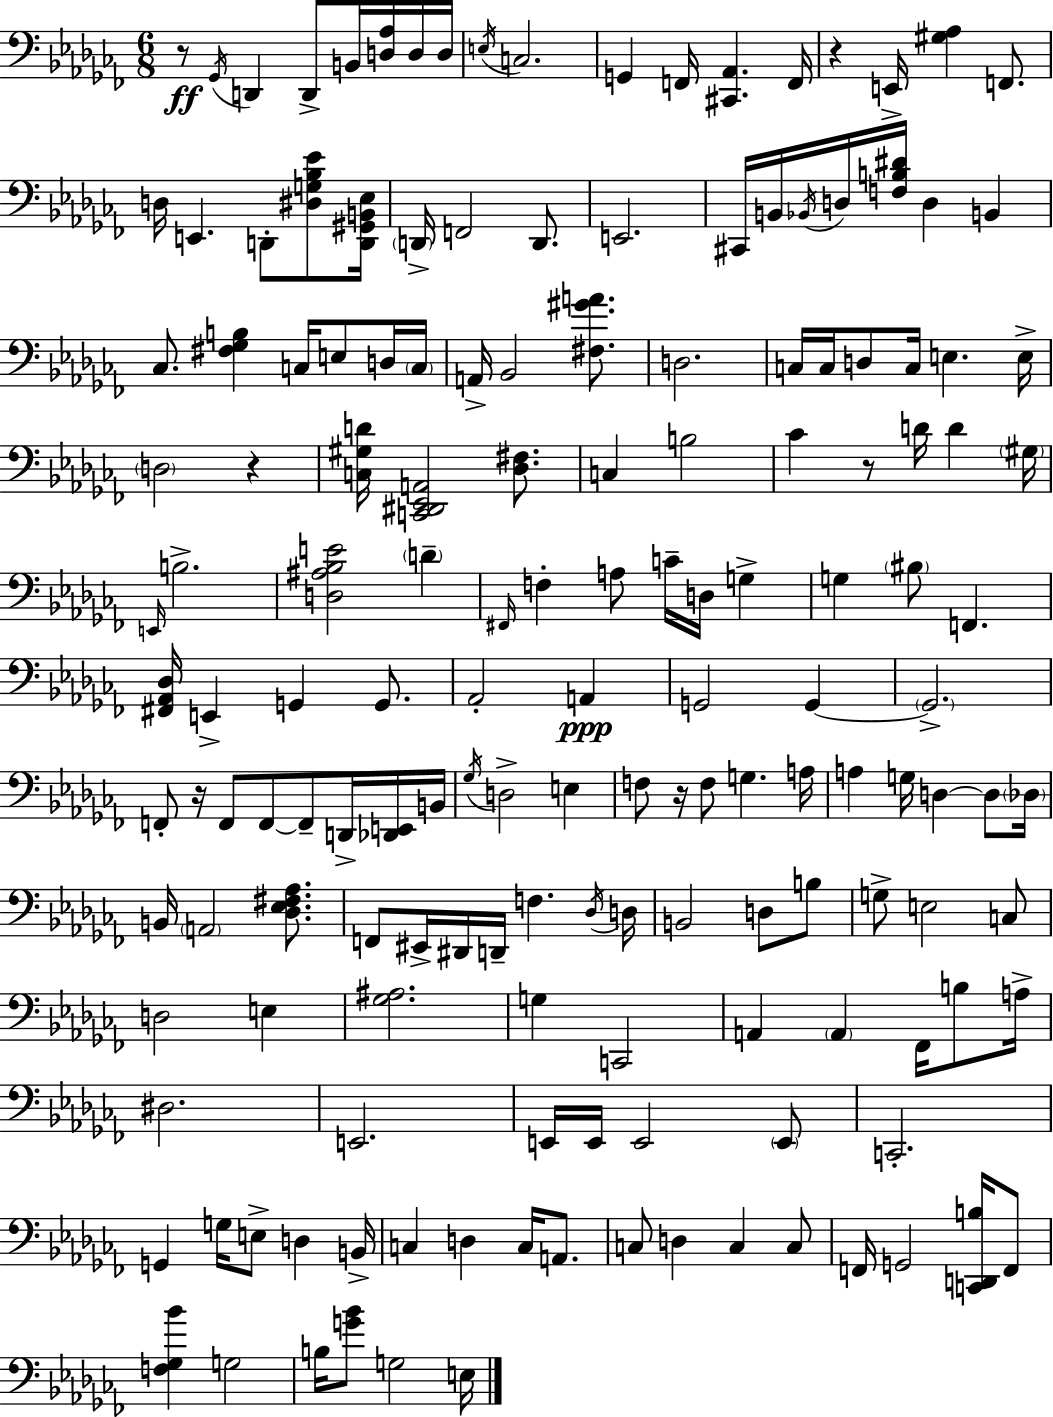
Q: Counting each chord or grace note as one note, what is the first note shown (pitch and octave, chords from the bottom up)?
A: Gb2